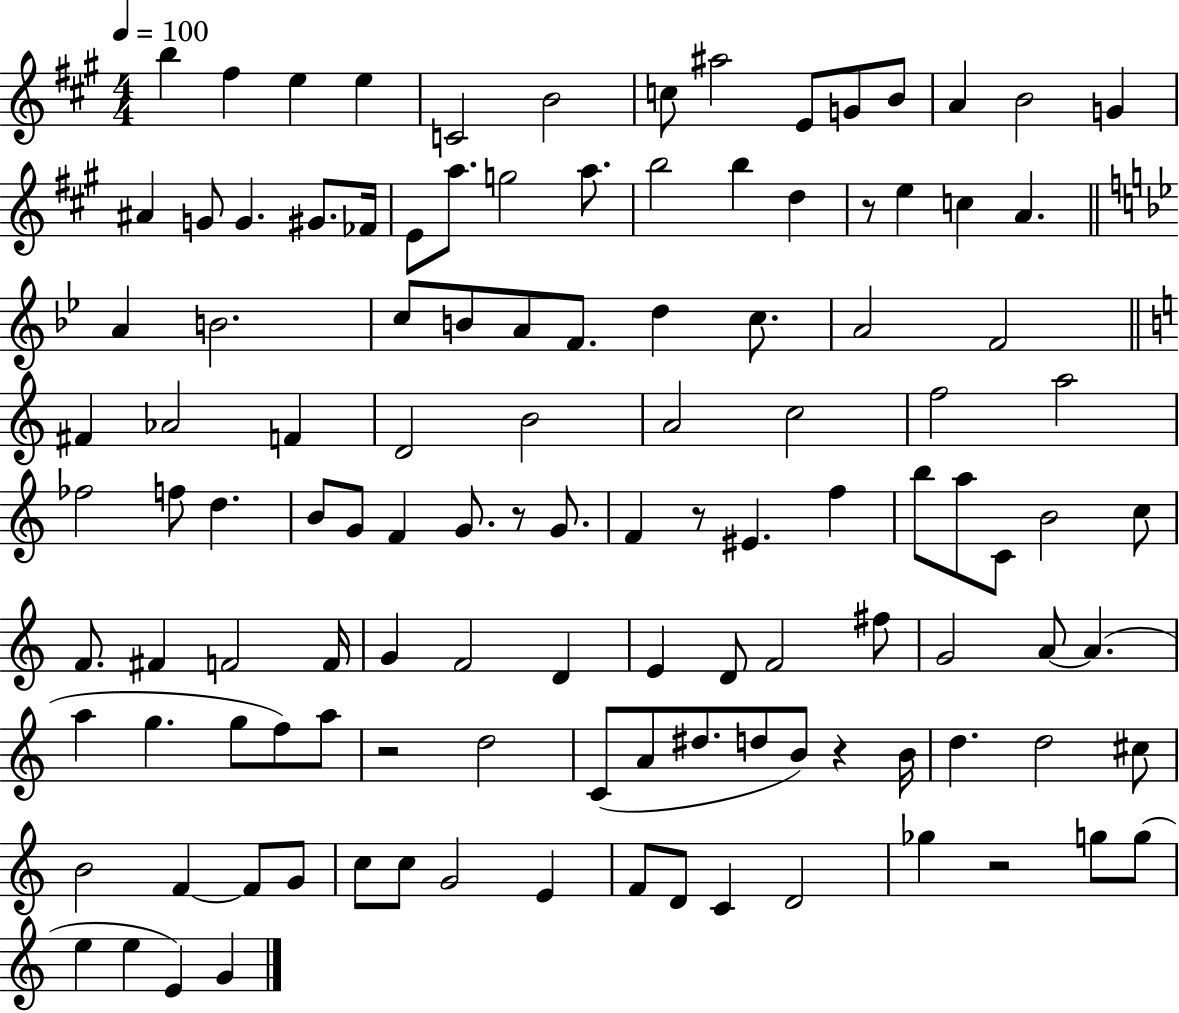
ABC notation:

X:1
T:
M:4/4
L:1/8
Q:1/4=100
K:A
b2 f2 e2 e2 | =C4 B4 | =c ^a4 E =G B | A2 B4 =G2 |
^A2 =G =G3 ^G3/2 _F/2 | E a3/2 =g4 a3/2 | b4 b2 d2 | z e2 =c2 A3 ||
K:Gm
A2 =B6 | c =B A F3/2 d2 c3/2 | A4 F4 ||
K:Am
^F2 _A4 =F2 | D4 B4 | A4 c4 | f4 a4 |
_f4 =f d3 | B G F2 G3/2 z G3/2 | F2 z ^E3 f2 | b a C B4 c |
F3/2 ^F2 =F4 =F/2 | G2 F4 D2 | E2 D F4 ^f | G4 A- (A3 |
a2 g3 g f) a | z4 d4 | (C A ^d3/2 =d B) z2 B/2 | d3 d4 ^c |
B4 F2- F G | c c G4 E2 | F D C2 D4 | _g2 z4 =g (=g |
e2 e2 E2) G2 |]